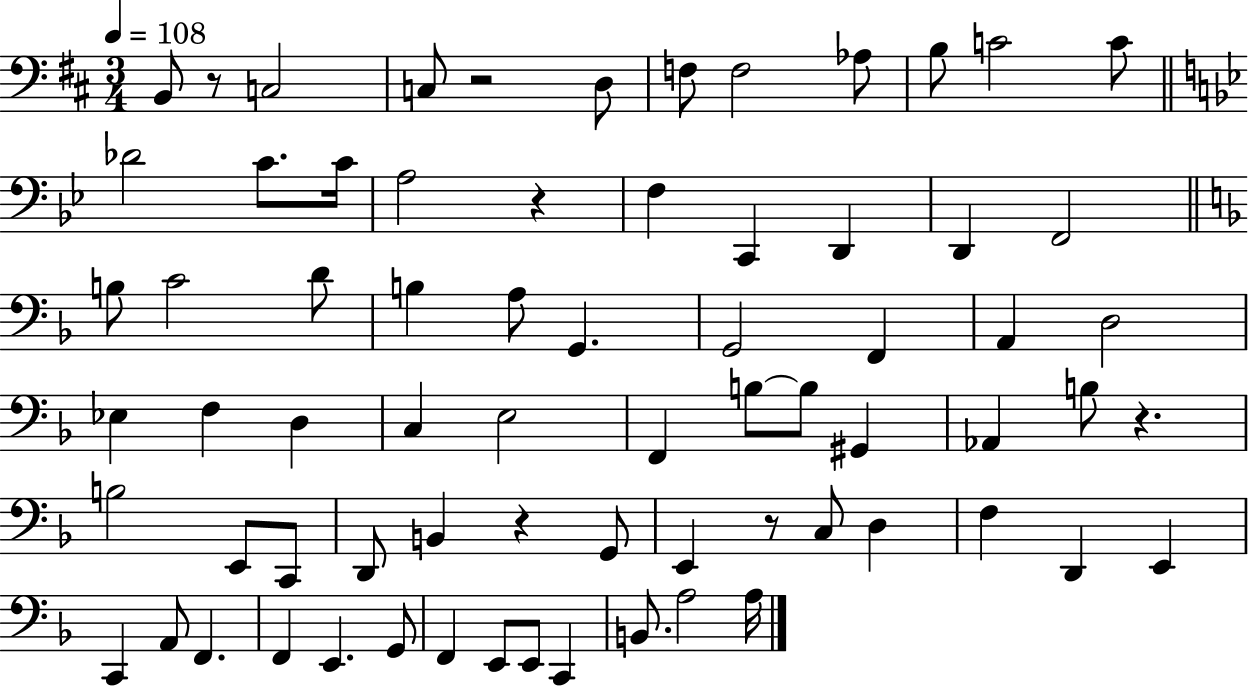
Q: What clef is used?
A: bass